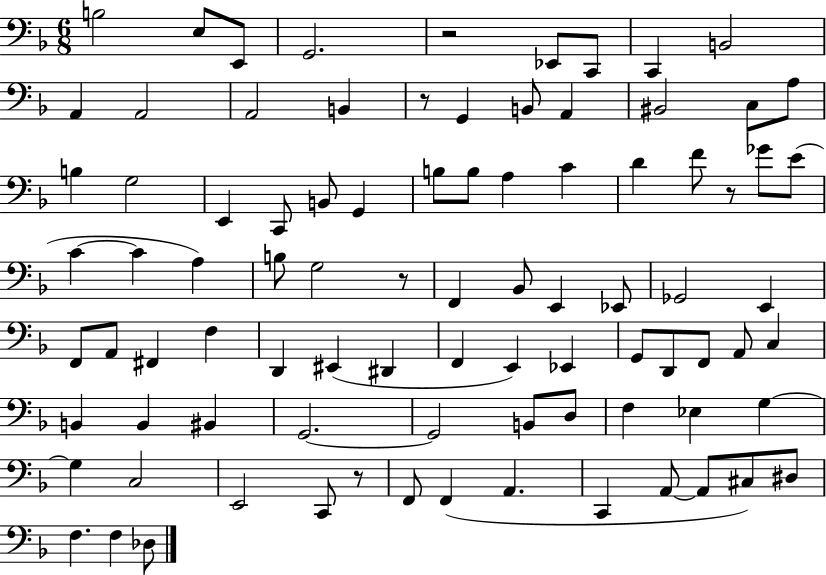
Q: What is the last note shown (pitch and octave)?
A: Db3